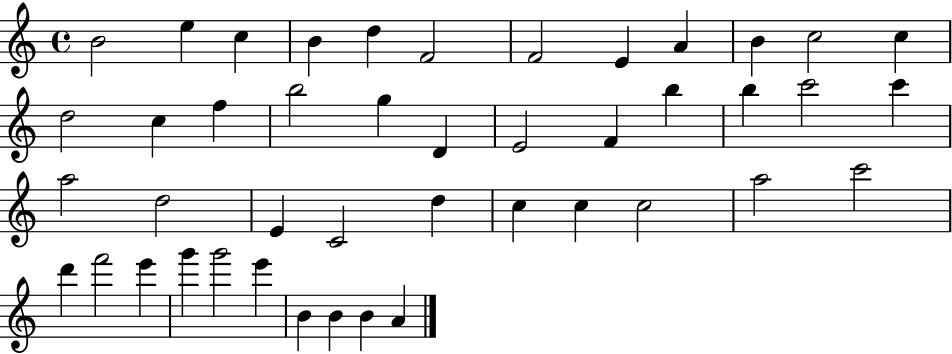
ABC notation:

X:1
T:
M:C
L:1/8
K:C
B4 e2 c2 | B2 d2 F4 | F4 E2 A2 | B2 c4 c2 |
d4 c2 f2 | b4 g2 D2 | E4 F2 b2 | b2 c'4 c'2 |
a4 d4 | E2 C4 d2 | c2 c2 c4 | a4 c'4 |
d'2 f'4 e'2 | g'2 g'4 e'2 | B2 B2 B2 A2 |]